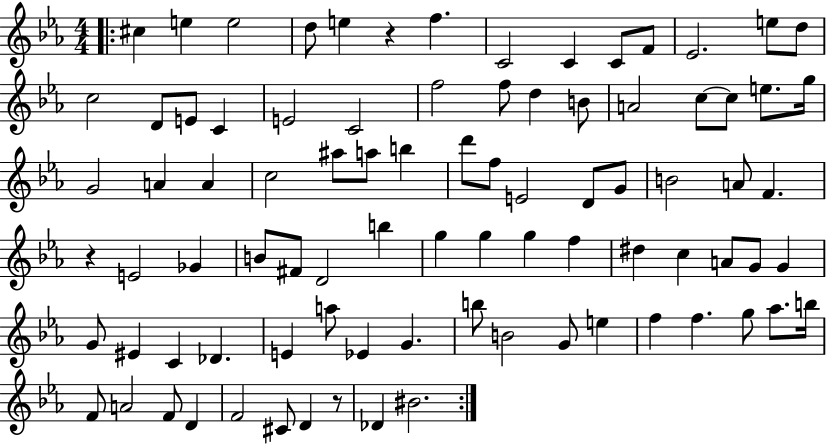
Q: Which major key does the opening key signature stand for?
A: Eb major